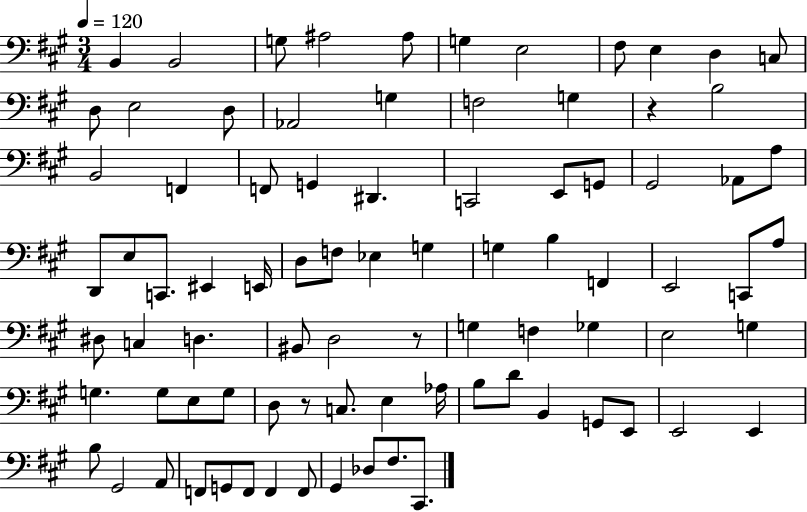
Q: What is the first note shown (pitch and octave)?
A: B2